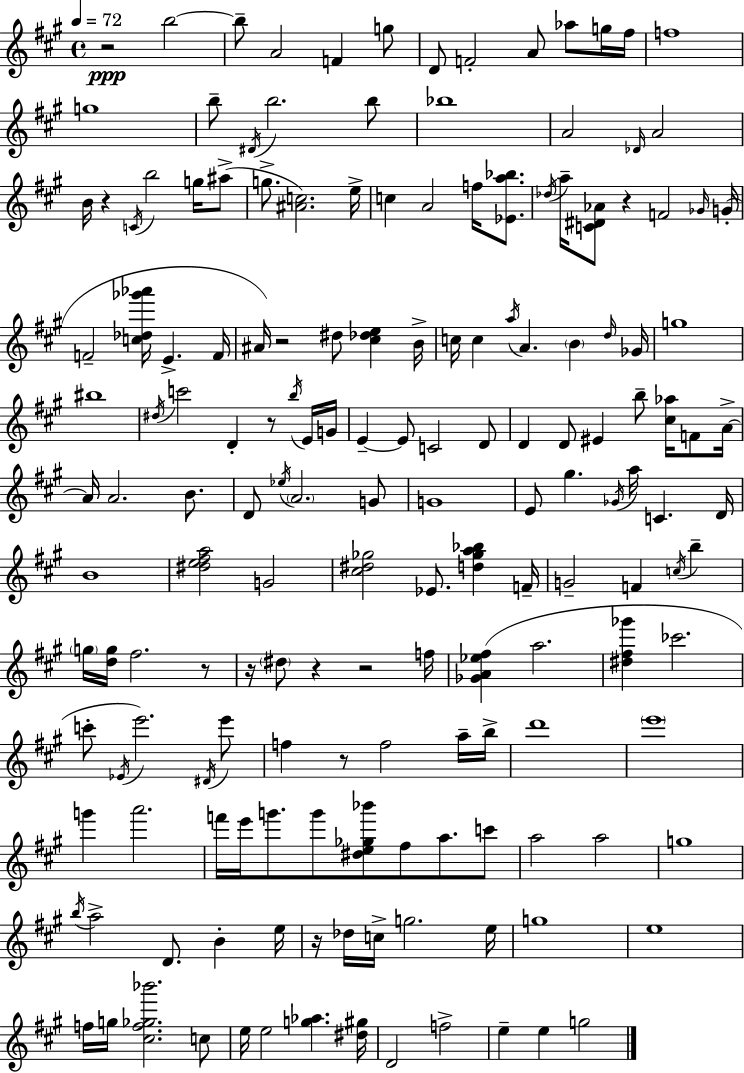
R/h B5/h B5/e A4/h F4/q G5/e D4/e F4/h A4/e Ab5/e G5/s F#5/s F5/w G5/w B5/e {D#4/s} B5/h. B5/e Bb5/w A4/h {Db4/s} A4/h B4/s R/q {C4/s} B5/h G5/s A#5/e G5/e. [A#4,C5]/h. E5/s C5/q A4/h F5/s [Eb4,A5,Bb5]/e. {Db5/s} A5/s [C4,D#4,Ab4]/e R/q F4/h {Gb4/s} G4/s F4/h [C5,Db5,Gb6,Ab6]/s E4/q. F4/s A#4/s R/h D#5/e [C#5,Db5,E5]/q B4/s C5/s C5/q {A5/s} A4/q. B4/q {D5/s} Gb4/s G5/w B#5/w {D#5/s} C6/h D4/q R/e {B5/s} E4/s G4/s E4/q E4/e C4/h D4/e D4/q D4/e E#4/q B5/e [C#5,Ab5]/s F4/e A4/s A4/s A4/h. B4/e. D4/e {Eb5/s} A4/h. G4/e G4/w E4/e G#5/q. {Gb4/s} A5/s C4/q. D4/s B4/w [D#5,E5,F#5,A5]/h G4/h [C#5,D#5,Gb5]/h Eb4/e. [D5,Gb5,A5,Bb5]/q F4/s G4/h F4/q {C5/s} B5/q G5/s [D5,G5]/s F#5/h. R/e R/s D#5/e R/q R/h F5/s [Gb4,A4,Eb5,F#5]/q A5/h. [D#5,F#5,Gb6]/q Cb6/h. C6/e {Eb4/s} E6/h. {D#4/s} E6/e F5/q R/e F5/h A5/s B5/s D6/w E6/w G6/q A6/h. F6/s E6/s G6/e. G6/e [D#5,E5,Gb5,Bb6]/e F#5/e A5/e. C6/e A5/h A5/h G5/w {B5/s} A5/h D4/e. B4/q E5/s R/s Db5/s C5/s G5/h. E5/s G5/w E5/w F5/s G5/s [C#5,F5,Gb5,Bb6]/h. C5/e E5/s E5/h [G5,Ab5]/q. [D#5,G#5]/s D4/h F5/h E5/q E5/q G5/h